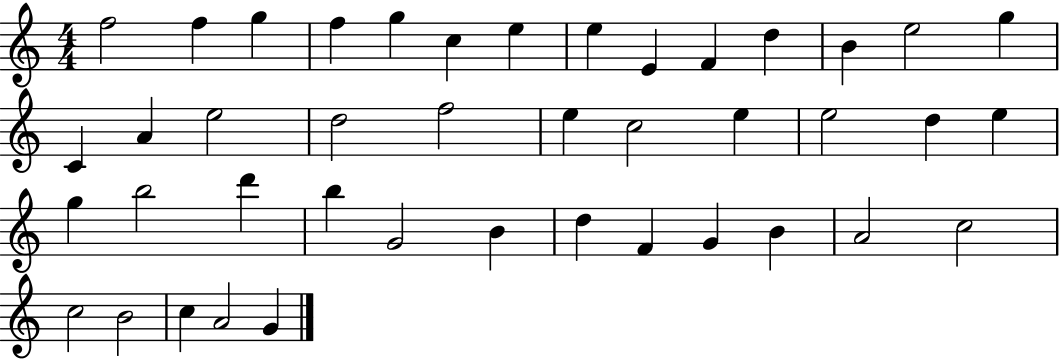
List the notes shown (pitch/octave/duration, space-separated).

F5/h F5/q G5/q F5/q G5/q C5/q E5/q E5/q E4/q F4/q D5/q B4/q E5/h G5/q C4/q A4/q E5/h D5/h F5/h E5/q C5/h E5/q E5/h D5/q E5/q G5/q B5/h D6/q B5/q G4/h B4/q D5/q F4/q G4/q B4/q A4/h C5/h C5/h B4/h C5/q A4/h G4/q